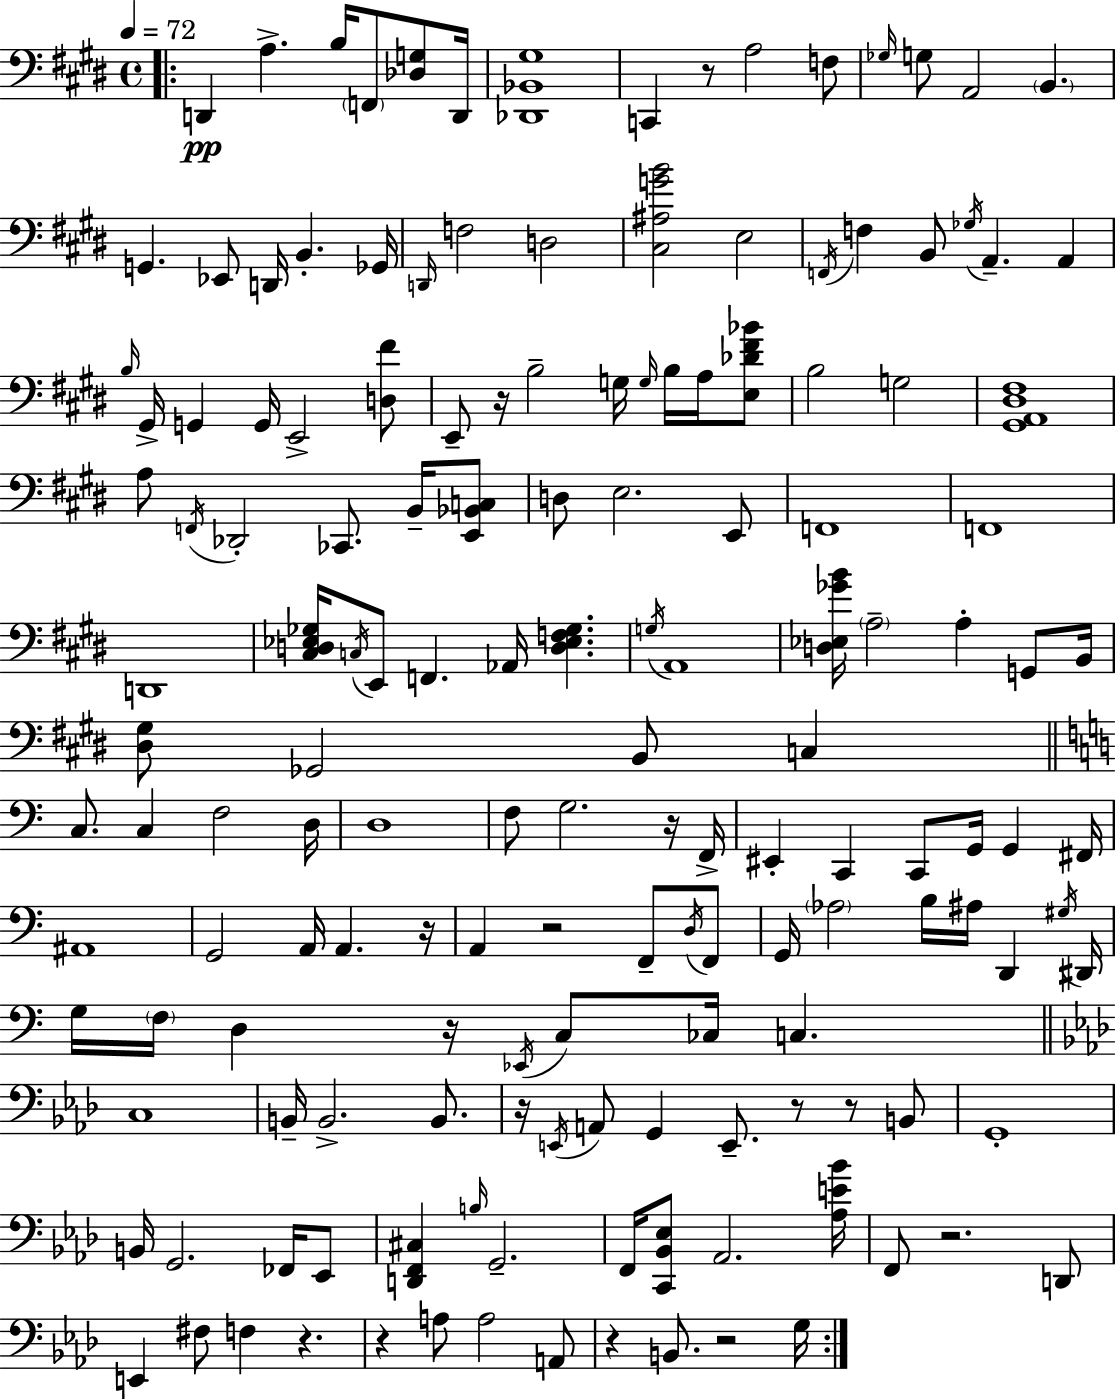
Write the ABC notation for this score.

X:1
T:
M:C
L:1/8
Q:1/4=72
K:E clef=bass
|: !pp!=D,,2 !accent!A,3 B,/2 =F,, [_D,=G,] =D,,/2 | [_D,,_B,,G,]8 | =C,,2 z A,4 =F, | {_G,/2} =G, A,,4 B,,3 |
=G,,3 _E,, =D,,/2 .B,,3 _G,,/2 | {=D,,/2} =F,4 =D,4 | [C,^A,=GB]4 E,4 | {/=F,,/2} =F,2 B,, {/_G,/2} !tenuto!A,,3 A,,2 |
{B,/2} !accent!G,,/2 =G,,2 =G,,/2 !accent!E,,4 [=D,F] | !tenuto!E,, z/2 !tenuto!B,4 =G,/2 {=G,/2} B,/2 A,/2 [E,_DF_B] | B,4 =G,4 | [G,,A,,D,F,]8 |
A, {/=F,,/2} ._D,,4 _C,,3/2 !tenuto!B,,/2 [E,,_B,,=C,] | =D, E,6 E,, | =F,,8 | =F,,8 |
=D,,8 | [C,=D,_E,_G,]/2 {/=C,/2} =E,, =F,,3 _A,,/2 [=D,_E,=F,_G,]3 | {/=G,/2} A,,8 | [=D,_E,_GB]/2 !tenuto!A,4 .A,2 =G,, B,,/2 |
[D,G,] _G,,4 B,, =C,2 ||
K:C clef=bass
C,3/2 C,2 F,4 D,/2 | D,8 | F, G,6 z/2 !accent!F,,/2 | .^E,,2 C,,2 C,, G,,/2 G,,2 ^F,,/2 |
^A,,8 | G,,4 A,,/2 A,,3 z/2 | A,,2 z4 !tenuto!F,, {/D,/2} F,, | G,,/2 _A,4 B,/2 ^A,/2 D,,2 {/^G,/2} ^D,,/2 |
G,/2 F,/2 D,2 z/2 {/_E,,/2} C, _C,/2 =C,3 ||
K:Fm clef=bass
C,8 | !tenuto!=B,,/2 !accent!=B,,6 =B,,3/2 | z/2 {/=E,,/2} =A,, G,,2 !tenuto!=E,,3/2 z z =B,, | .G,,8 |
=B,,/2 G,,6 _F,,/2 E,, | [=D,,F,,^C,]2 {=B,/2} !tenuto!G,,6 | F,,/2 [C,,B,,E,] A,,6 [A,=EB]/2 | F,, z6 =D,, |
=E,,2 ^F, =F,2 z3 | z2 =A, =A,4 =A,, | z2 =B,,3/2 z4 G,/2 :|